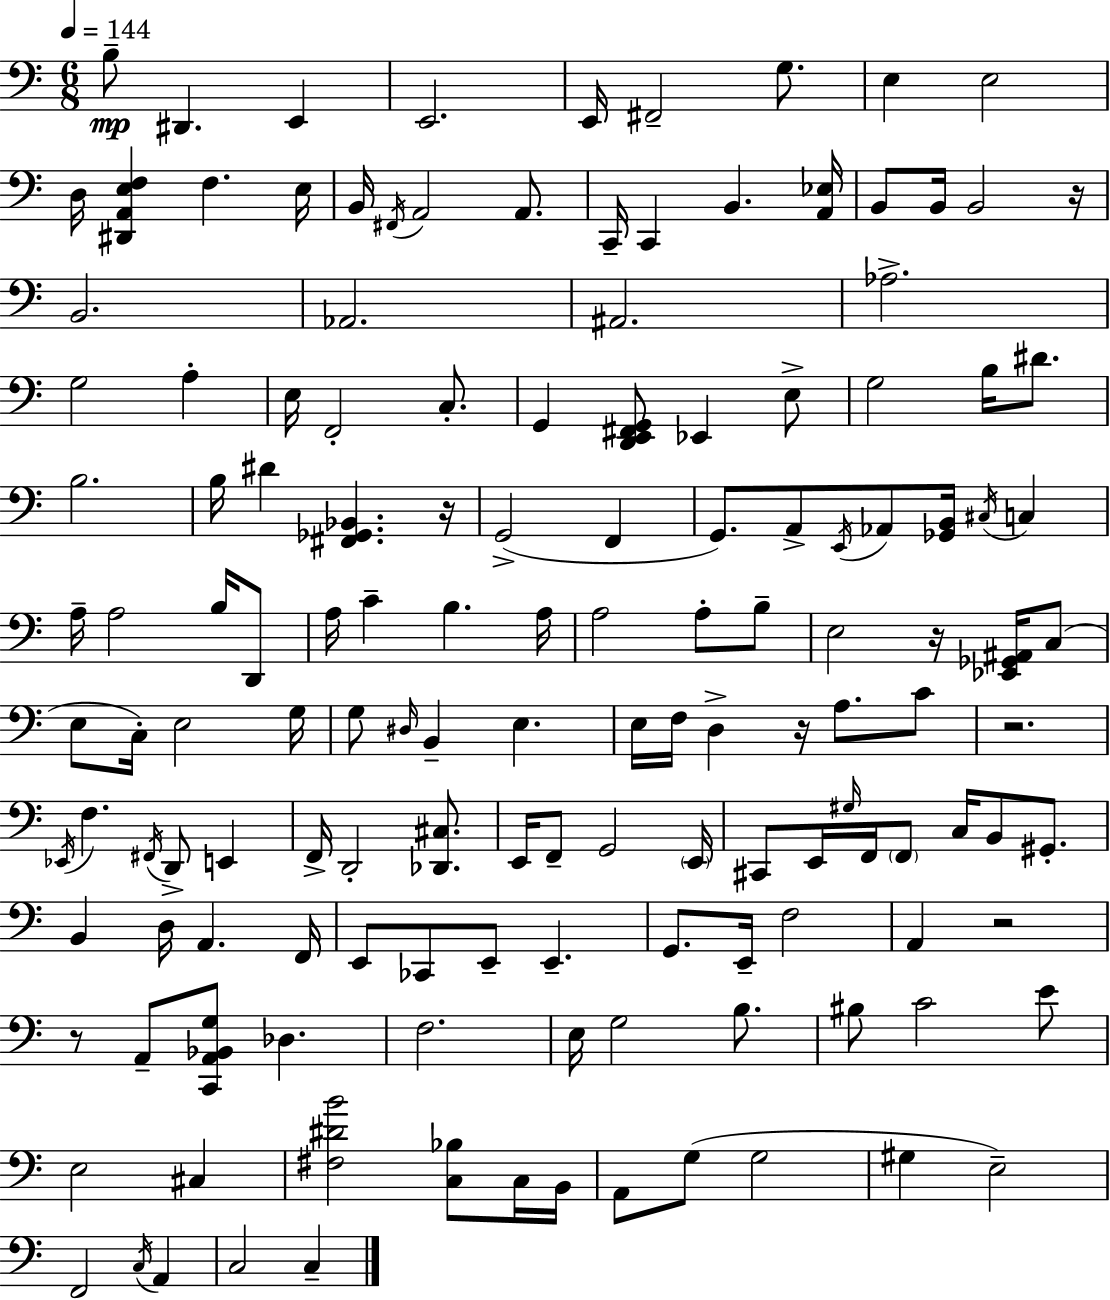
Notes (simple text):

B3/e D#2/q. E2/q E2/h. E2/s F#2/h G3/e. E3/q E3/h D3/s [D#2,A2,E3,F3]/q F3/q. E3/s B2/s {F#2/s} A2/h A2/e. C2/s C2/q B2/q. [A2,Eb3]/s B2/e B2/s B2/h R/s B2/h. Ab2/h. A#2/h. Ab3/h. G3/h A3/q E3/s F2/h C3/e. G2/q [D2,E2,F#2,G2]/e Eb2/q E3/e G3/h B3/s D#4/e. B3/h. B3/s D#4/q [F#2,Gb2,Bb2]/q. R/s G2/h F2/q G2/e. A2/e {E2/s} Ab2/e [Gb2,B2]/s {C#3/s} C3/q A3/s A3/h B3/s D2/e A3/s C4/q B3/q. A3/s A3/h A3/e B3/e E3/h R/s [Eb2,Gb2,A#2]/s C3/e E3/e C3/s E3/h G3/s G3/e {D#3/s} B2/q E3/q. E3/s F3/s D3/q R/s A3/e. C4/e R/h. {Eb2/s} F3/q. {F#2/s} D2/e E2/q F2/s D2/h [Db2,C#3]/e. E2/s F2/e G2/h E2/s C#2/e E2/s {G#3/s} F2/s F2/e C3/s B2/e G#2/e. B2/q D3/s A2/q. F2/s E2/e Cb2/e E2/e E2/q. G2/e. E2/s F3/h A2/q R/h R/e A2/e [C2,A2,Bb2,G3]/e Db3/q. F3/h. E3/s G3/h B3/e. B#3/e C4/h E4/e E3/h C#3/q [F#3,D#4,B4]/h [C3,Bb3]/e C3/s B2/s A2/e G3/e G3/h G#3/q E3/h F2/h {C3/s} A2/q C3/h C3/q